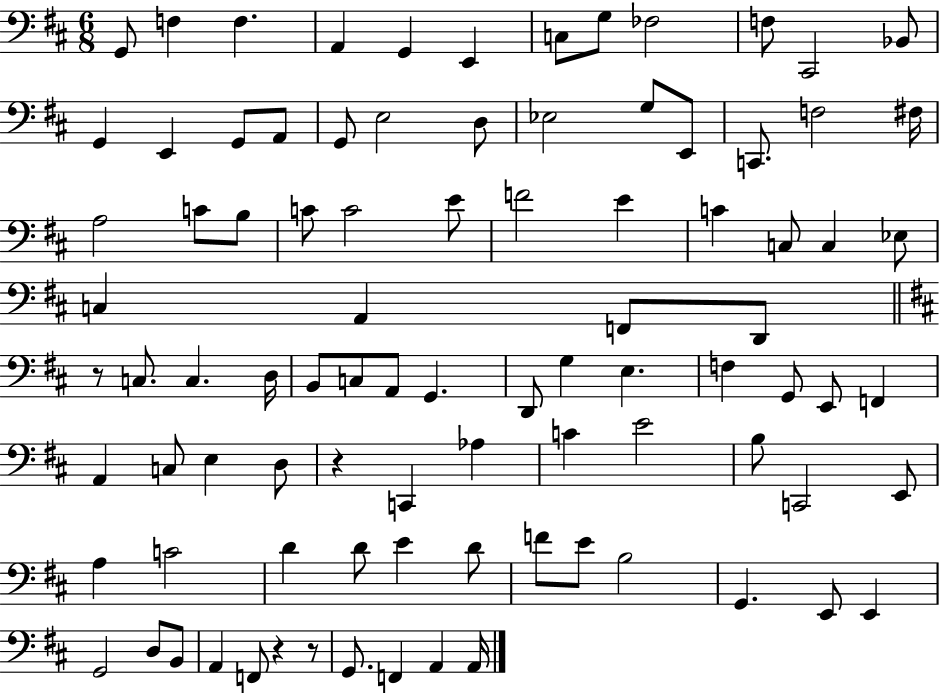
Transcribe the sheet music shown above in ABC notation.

X:1
T:
M:6/8
L:1/8
K:D clef=bass
G,, =F,2 =F,3 | A,,2 G,,2 E,,2 | =C, G, _F,4 | =F, C,,4 _B,, |
G,,2 E,,2 G,, A,, | G,, E,4 D, | _E,4 G, =E,, | =C,,3/2 =F,4 ^F,/2 |
A,4 =C B, | =C =C4 E | =F4 E2 | =C2 =C, =C,2 _E, |
=C,2 A,,2 =F,, D,, ||
K:Bm clef=bass
z =C,3/2 =C,3 D,/2 | B,, =C, A,, G,,3 | D,, G,2 E,3 | =F,2 G,, E,, =F,,2 |
A,,2 =C, E,2 D, | z2 =C,,2 _A,2 | =C2 E4 | B, =C,,4 E,, |
A,2 =C4 | D2 D E2 D | =F E B,4 | G,,3 E,, E,,2 |
G,,4 D, B,, | A,,2 =F,, z2 z | G,,3/2 =F,,2 A,,2 A,,/2 |]